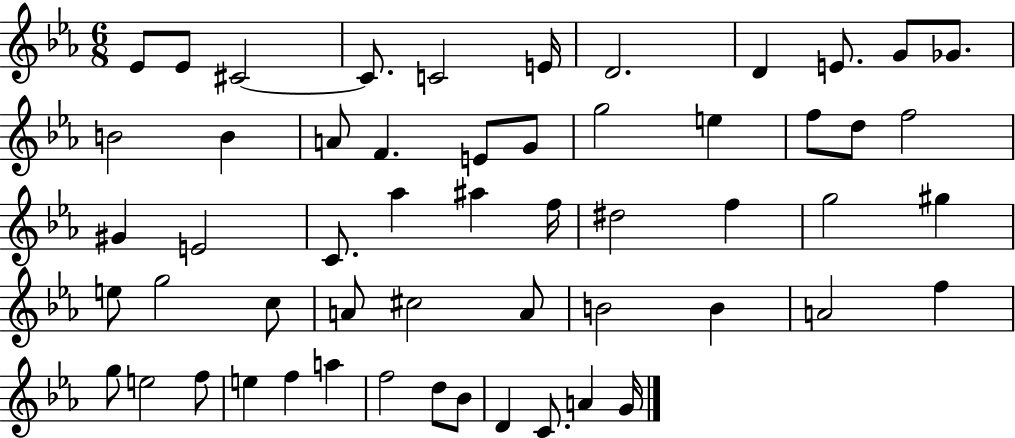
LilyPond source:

{
  \clef treble
  \numericTimeSignature
  \time 6/8
  \key ees \major
  ees'8 ees'8 cis'2~ | cis'8. c'2 e'16 | d'2. | d'4 e'8. g'8 ges'8. | \break b'2 b'4 | a'8 f'4. e'8 g'8 | g''2 e''4 | f''8 d''8 f''2 | \break gis'4 e'2 | c'8. aes''4 ais''4 f''16 | dis''2 f''4 | g''2 gis''4 | \break e''8 g''2 c''8 | a'8 cis''2 a'8 | b'2 b'4 | a'2 f''4 | \break g''8 e''2 f''8 | e''4 f''4 a''4 | f''2 d''8 bes'8 | d'4 c'8. a'4 g'16 | \break \bar "|."
}